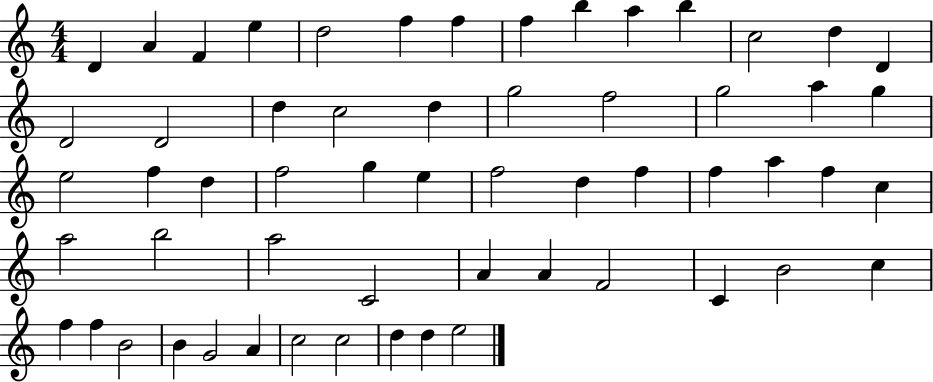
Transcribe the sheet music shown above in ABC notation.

X:1
T:
M:4/4
L:1/8
K:C
D2 A2 F2 e2 | d4 f2 f2 | f2 b2 a2 b2 | c4 d2 D2 |
D4 D4 | d2 c4 d2 | g4 f4 | g4 a2 g2 |
e4 f2 d2 | f4 g2 e2 | f4 d2 f2 | f2 a2 f2 c2 |
a4 b4 | a4 C4 | A2 A2 F4 | C2 B4 c2 |
f2 f2 B4 | B2 G4 A2 | c4 c4 | d2 d2 e4 |]